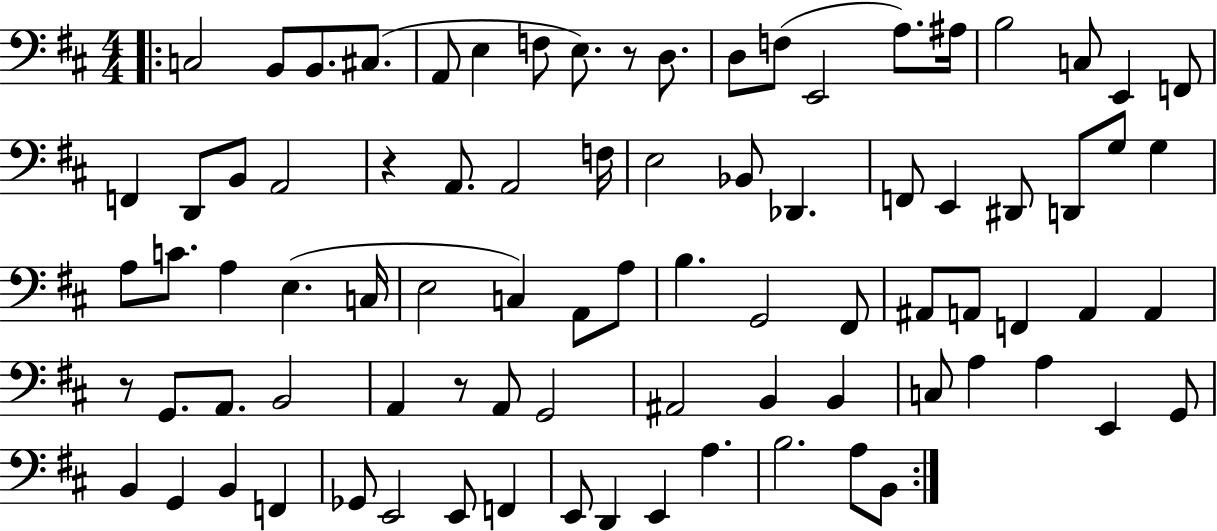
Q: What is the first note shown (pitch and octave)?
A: C3